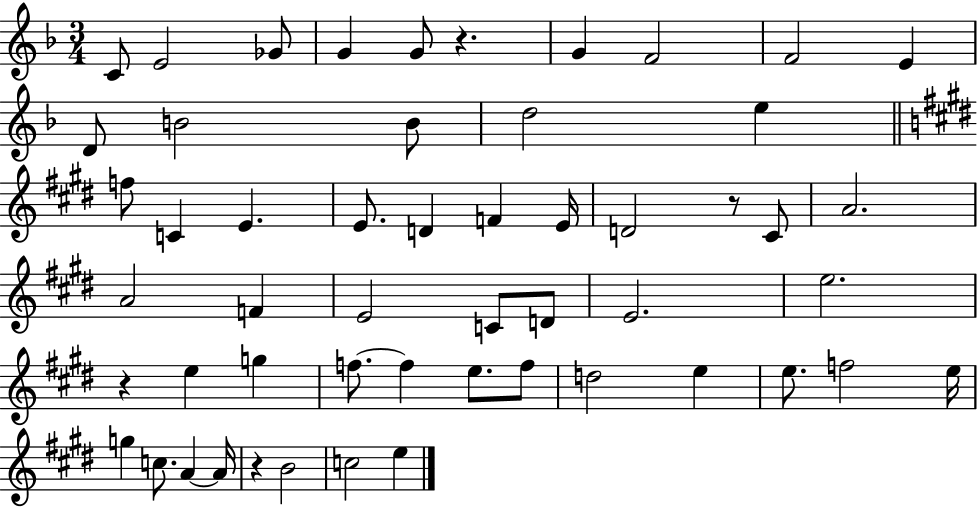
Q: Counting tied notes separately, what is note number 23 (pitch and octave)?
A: C#4